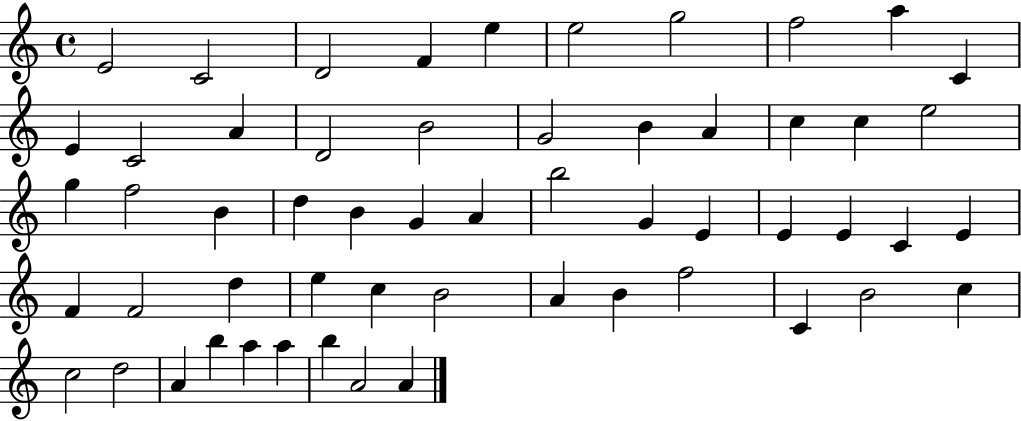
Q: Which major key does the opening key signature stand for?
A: C major